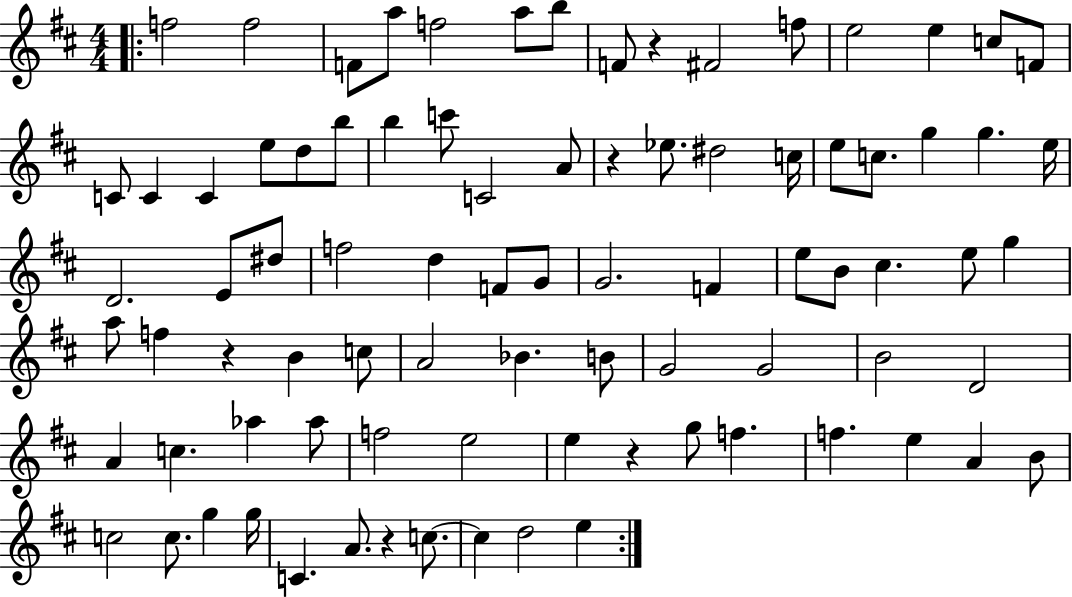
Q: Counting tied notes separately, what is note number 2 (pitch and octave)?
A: F5